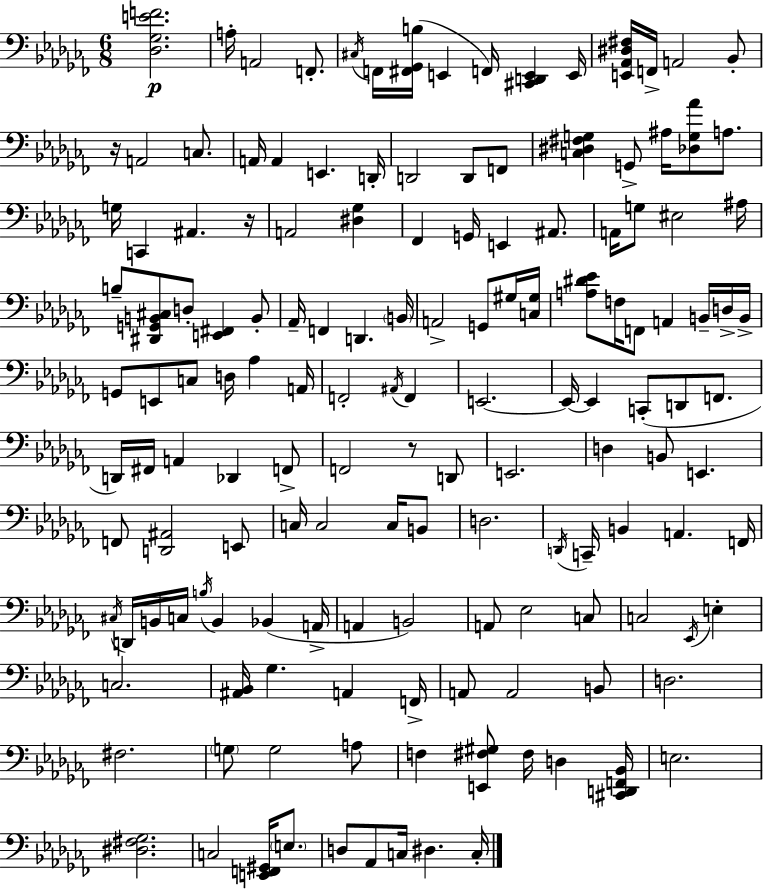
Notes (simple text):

[Db3,Gb3,E4,F4]/h. A3/s A2/h F2/e. {C#3/s} F2/s [F#2,Gb2,B3]/s E2/q F2/s [C#2,D2,E2]/q E2/s [E2,Ab2,D#3,F#3]/s F2/s A2/h Bb2/e R/s A2/h C3/e. A2/s A2/q E2/q. D2/s D2/h D2/e F2/e [C3,D#3,F#3,G3]/q G2/e A#3/s [Db3,G3,Ab4]/e A3/e. G3/s C2/q A#2/q. R/s A2/h [D#3,Gb3]/q Fb2/q G2/s E2/q A#2/e. A2/s G3/e E#3/h A#3/s B3/e [D#2,G2,B2,C#3]/e D3/e [E2,F#2]/q B2/e Ab2/s F2/q D2/q. B2/s A2/h G2/e G#3/s [C3,G#3]/s [A3,D#4,Eb4]/e F3/s F2/e A2/q B2/s D3/s B2/s G2/e E2/e C3/e D3/s Ab3/q A2/s F2/h {A#2/s} F2/q E2/h. E2/s E2/q C2/e D2/e F2/e. D2/s F#2/s A2/q Db2/q F2/e F2/h R/e D2/e E2/h. D3/q B2/e E2/q. F2/e [D2,A#2]/h E2/e C3/s C3/h C3/s B2/e D3/h. {D2/s} C2/s B2/q A2/q. F2/s {C#3/s} D2/s B2/s C3/s {B3/s} B2/q Bb2/q A2/s A2/q B2/h A2/e Eb3/h C3/e C3/h {Eb2/s} E3/q C3/h. [A#2,Bb2]/s Gb3/q. A2/q F2/s A2/e A2/h B2/e D3/h. F#3/h. G3/e G3/h A3/e F3/q [E2,F#3,G#3]/e F#3/s D3/q [C#2,D2,F2,Bb2]/s E3/h. [D#3,F#3,Gb3]/h. C3/h [E2,F2,G#2]/s E3/e. D3/e Ab2/e C3/s D#3/q. C3/s